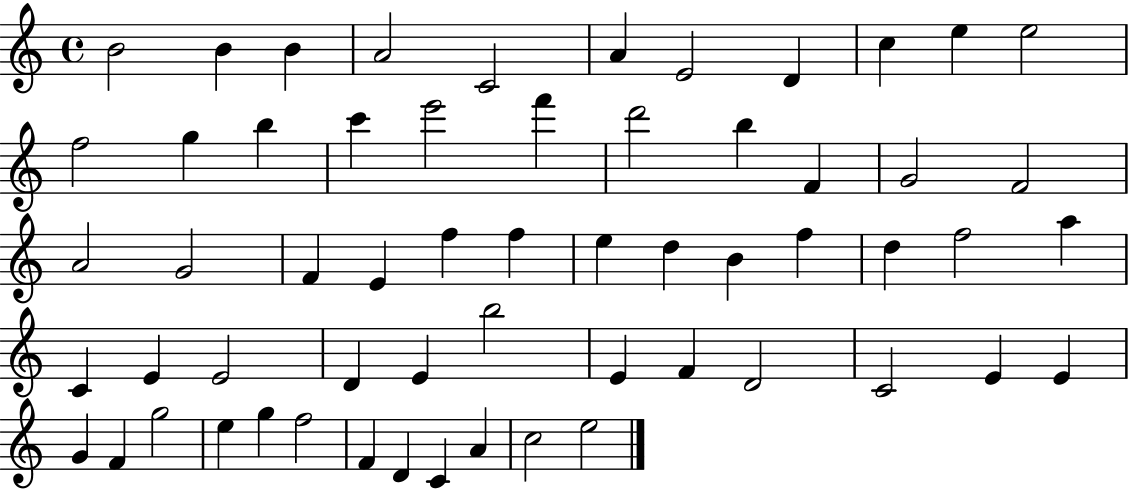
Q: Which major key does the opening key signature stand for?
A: C major